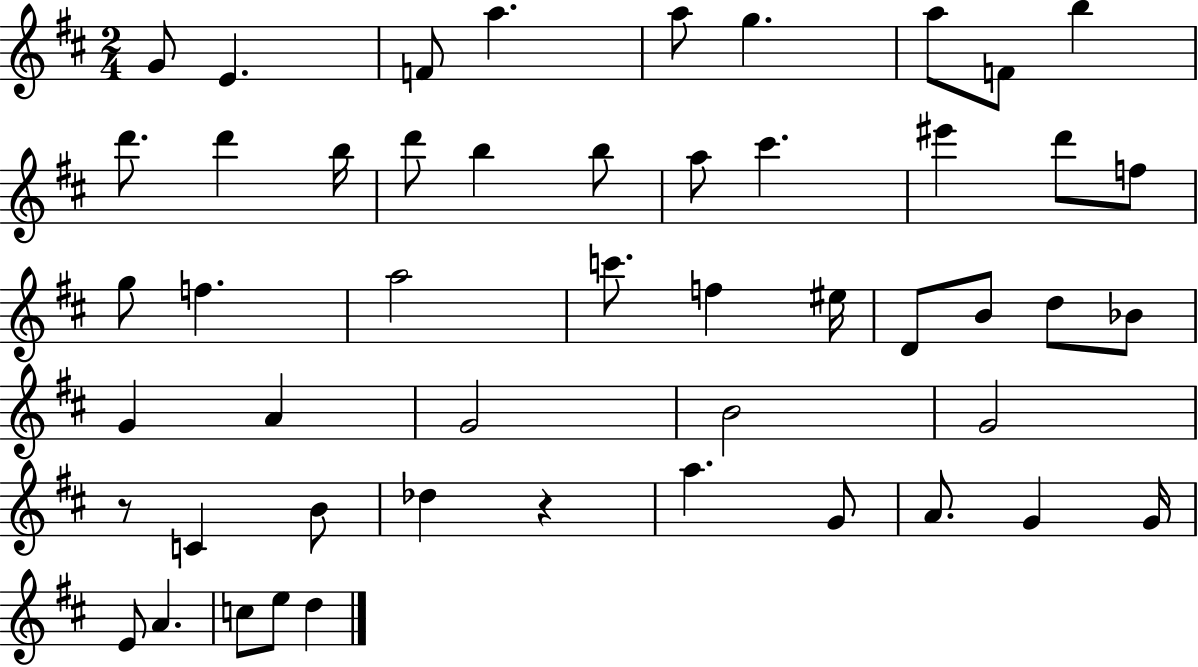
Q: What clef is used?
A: treble